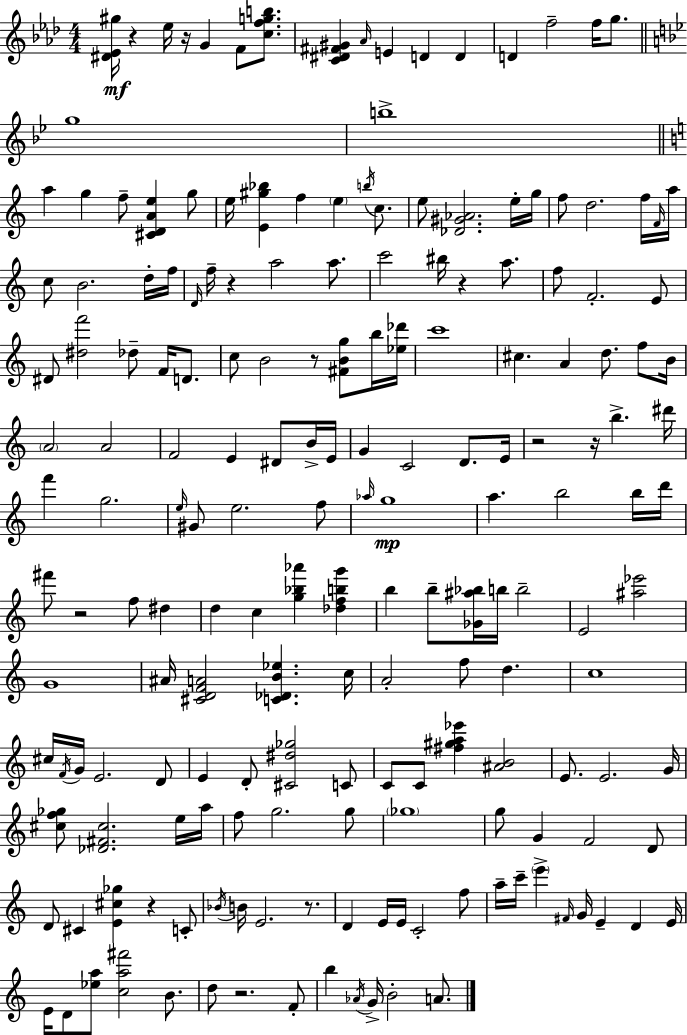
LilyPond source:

{
  \clef treble
  \numericTimeSignature
  \time 4/4
  \key f \minor
  <dis' ees' gis''>16\mf r4 ees''16 r16 g'4 f'8 <c'' f'' g'' b''>8. | <c' dis' fis' gis'>4 \grace { aes'16 } e'4 d'4 d'4 | d'4 f''2-- f''16 g''8. | \bar "||" \break \key g \minor g''1 | b''1-> | \bar "||" \break \key c \major a''4 g''4 f''8-- <cis' d' a' e''>4 g''8 | e''16 <e' gis'' bes''>4 f''4 \parenthesize e''4 \acciaccatura { b''16 } c''8. | e''8 <des' gis' aes'>2. e''16-. g''16 | f''8 d''2. f''16 \grace { f'16 } a''16 | \break c''8 b'2. d''16-. f''16 | \grace { d'16 } f''16-- r4 a''2 a''8. | c'''2 bis''16 r4 a''8. | f''8 f'2.-. e'8 | \break dis'8 <dis'' f'''>2 des''8-- f'16 d'8. | c''8 b'2 r8 <fis' b' g''>8 b''16 <ees'' des'''>16 | c'''1 | cis''4. a'4 d''8. f''8 b'16 | \break \parenthesize a'2 a'2 | f'2 e'4 dis'8 b'16-> e'16 | g'4 c'2 d'8. e'16 | r2 r16 b''4.-> dis'''16 | \break f'''4 g''2. | \grace { e''16 } gis'8 e''2. f''8 | \grace { aes''16 }\mp g''1 | a''4. b''2 b''16 d'''16 | \break fis'''8 r2 f''8 dis''4 | d''4 c''4 <g'' bes'' aes'''>4 <des'' f'' b'' g'''>4 | b''4 b''8-- <ges' ais'' bes''>16 b''16 b''2-- | e'2 <ais'' ees'''>2 | \break g'1 | ais'16 <cis' d' f' a'>2 <c' des' b' ees''>4. c''16 | a'2-. f''8 d''4. | c''1 | \break cis''16 \acciaccatura { f'16 } g'16 e'2. d'8 | e'4 d'8-. <cis' dis'' ges''>2 c'8 | c'8 c'8 <fis'' gis'' a'' ees'''>4 <ais' b'>2 | e'8. e'2. g'16 | \break <cis'' f'' ges''>8 <des' fis' cis''>2. e''16 a''16 | f''8 g''2. g''8 | \parenthesize ges''1 | g''8 g'4 f'2 d'8 | \break d'8 cis'4 <e' cis'' ges''>4 r4 c'8-. | \acciaccatura { bes'16 } b'16 e'2. r8. | d'4 e'16 e'16 c'2-. f''8 | a''16-- c'''16-- \parenthesize e'''4-> \grace { fis'16 } g'16 e'4-- d'4 e'16 | \break e'16 d'8 <ees'' a''>8 <c'' a'' fis'''>2 b'8. | d''8 r2. f'8-. | b''4 \acciaccatura { aes'16 } g'16-> b'2-. a'8. | \bar "|."
}